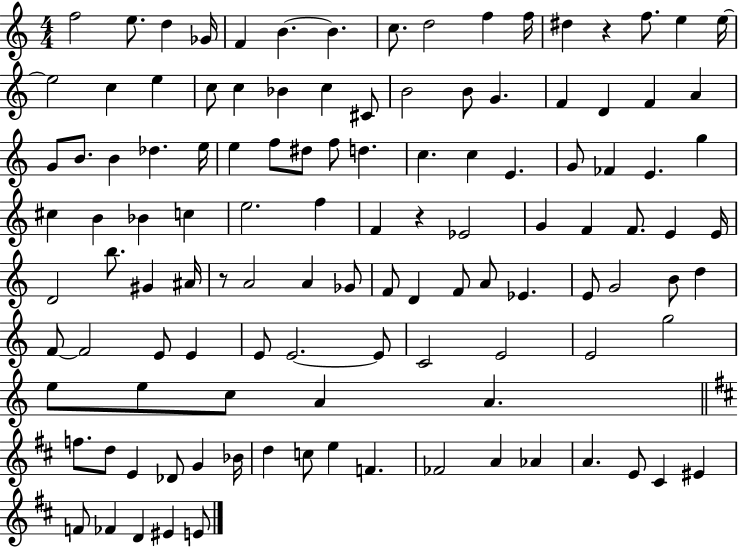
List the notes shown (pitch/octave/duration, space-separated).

F5/h E5/e. D5/q Gb4/s F4/q B4/q. B4/q. C5/e. D5/h F5/q F5/s D#5/q R/q F5/e. E5/q E5/s E5/h C5/q E5/q C5/e C5/q Bb4/q C5/q C#4/e B4/h B4/e G4/q. F4/q D4/q F4/q A4/q G4/e B4/e. B4/q Db5/q. E5/s E5/q F5/e D#5/e F5/e D5/q. C5/q. C5/q E4/q. G4/e Fb4/q E4/q. G5/q C#5/q B4/q Bb4/q C5/q E5/h. F5/q F4/q R/q Eb4/h G4/q F4/q F4/e. E4/q E4/s D4/h B5/e. G#4/q A#4/s R/e A4/h A4/q Gb4/e F4/e D4/q F4/e A4/e Eb4/q. E4/e G4/h B4/e D5/q F4/e F4/h E4/e E4/q E4/e E4/h. E4/e C4/h E4/h E4/h G5/h E5/e E5/e C5/e A4/q A4/q. F5/e. D5/e E4/q Db4/e G4/q Bb4/s D5/q C5/e E5/q F4/q. Fb4/h A4/q Ab4/q A4/q. E4/e C#4/q E#4/q F4/e Fb4/q D4/q E#4/q E4/e